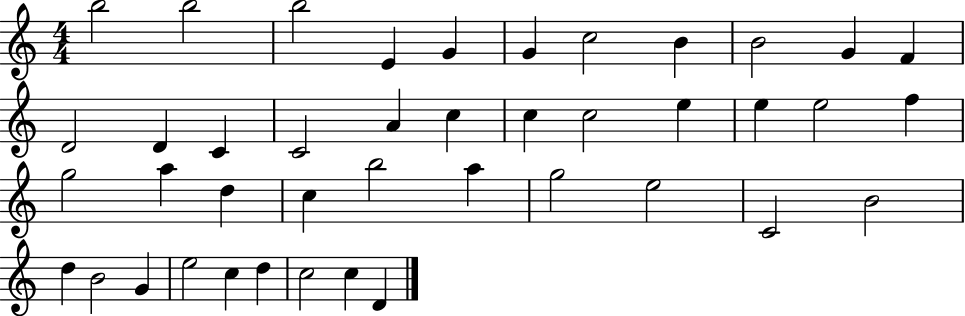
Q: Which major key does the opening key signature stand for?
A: C major